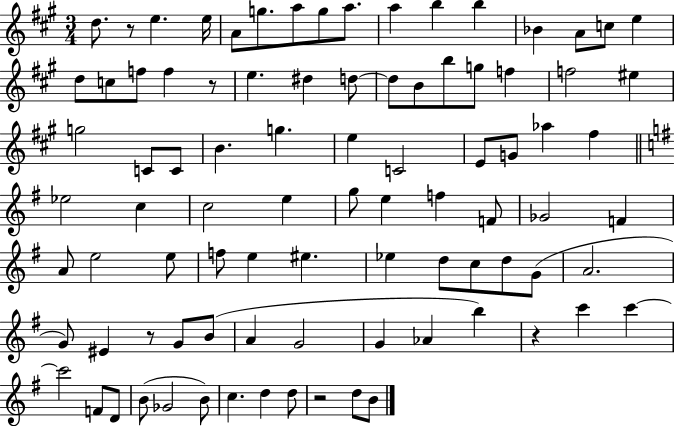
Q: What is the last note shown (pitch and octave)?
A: B4